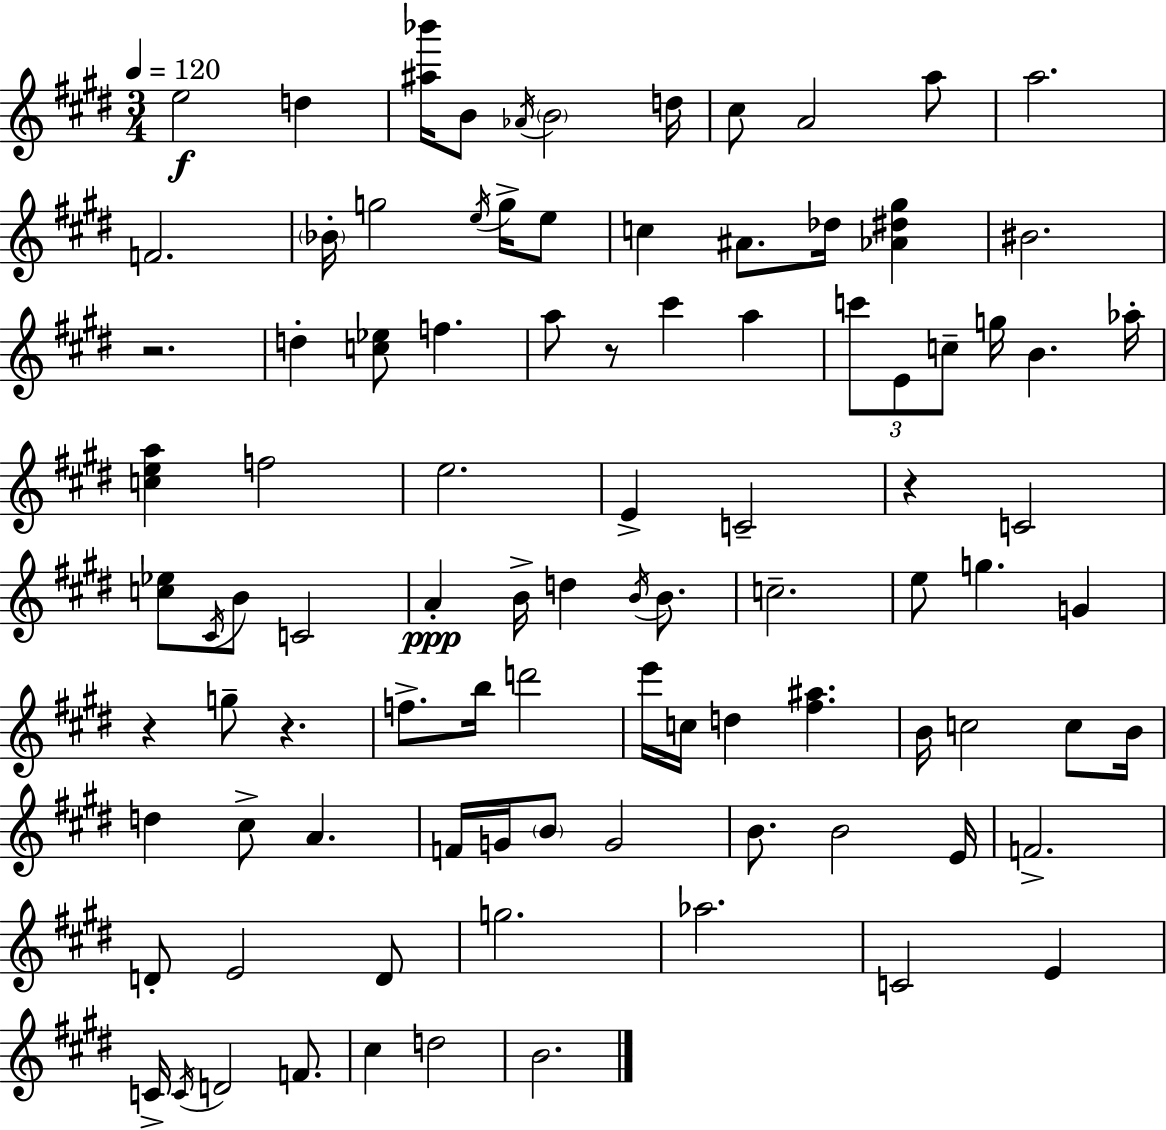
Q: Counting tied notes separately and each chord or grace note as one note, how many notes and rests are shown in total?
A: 95